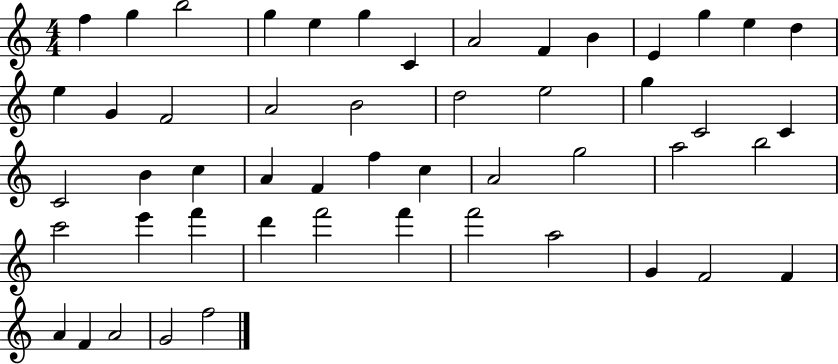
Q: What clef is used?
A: treble